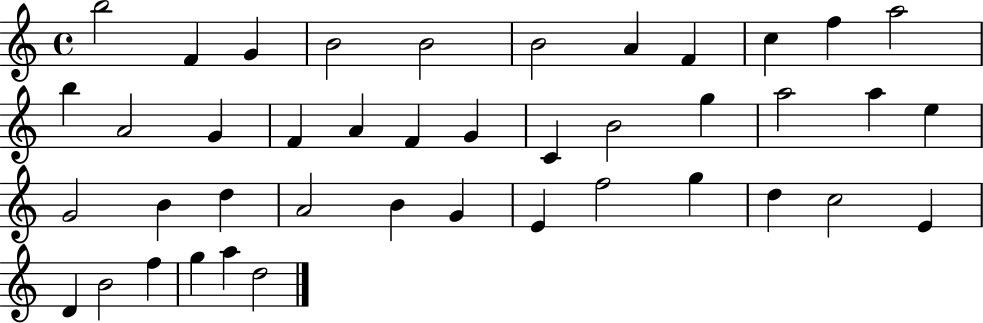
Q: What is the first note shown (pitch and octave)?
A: B5